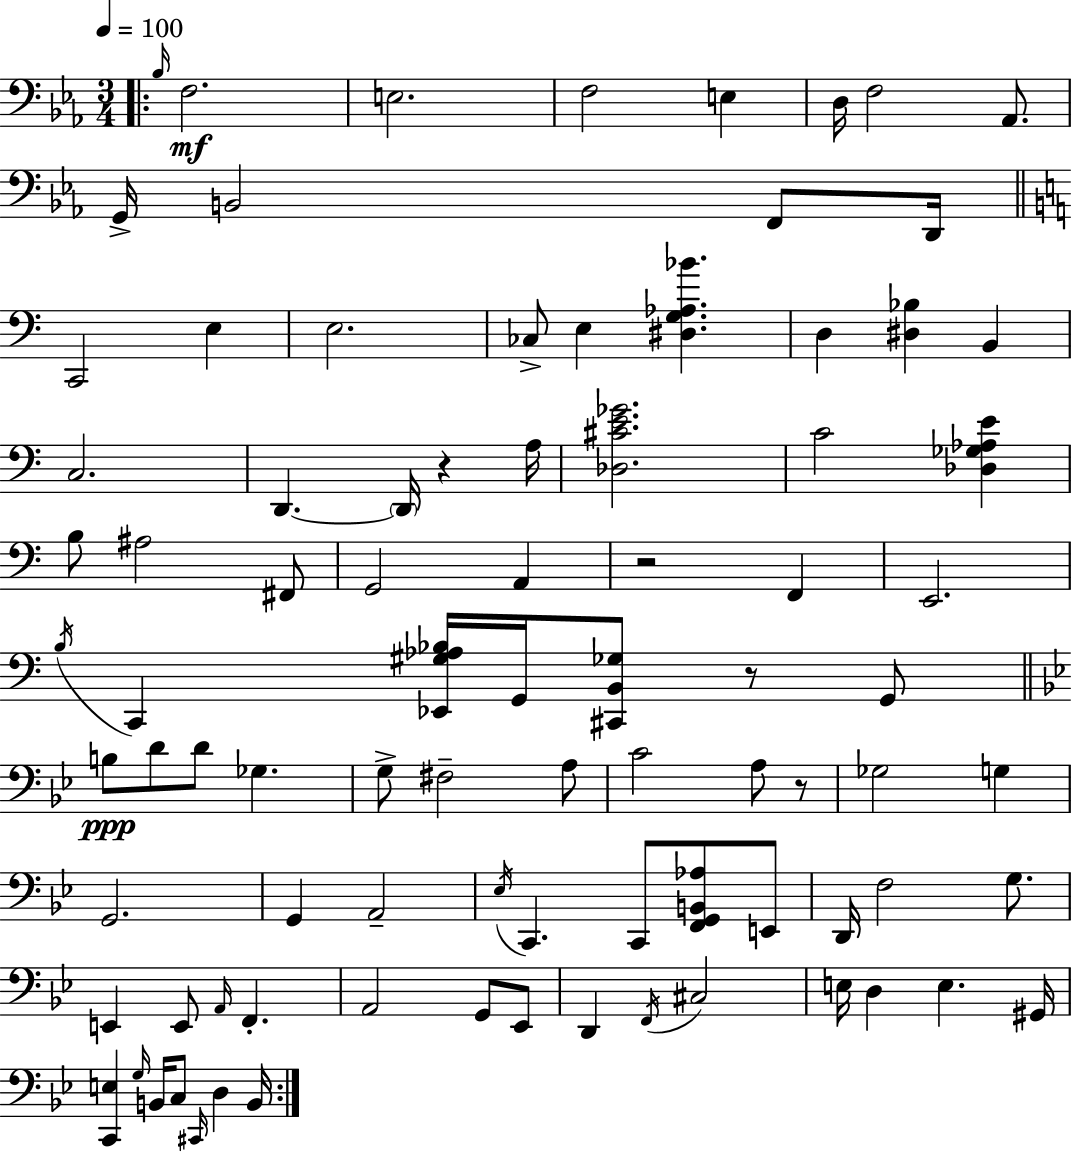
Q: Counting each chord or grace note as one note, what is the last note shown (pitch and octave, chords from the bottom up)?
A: B2